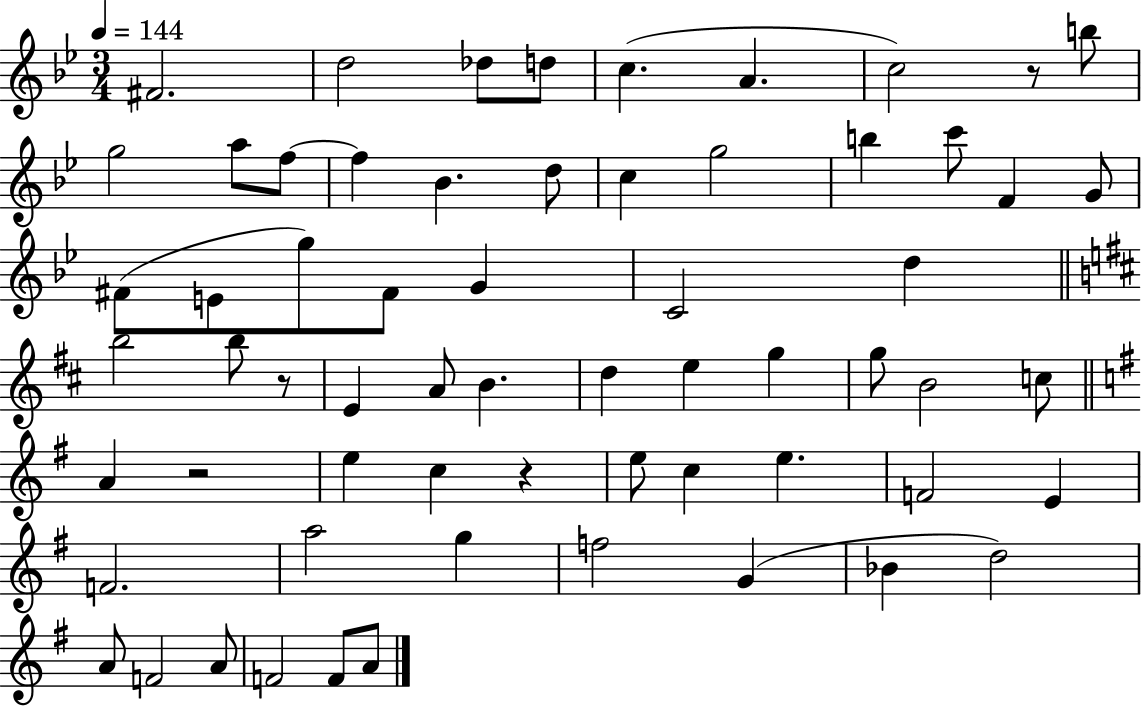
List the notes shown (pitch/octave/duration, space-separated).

F#4/h. D5/h Db5/e D5/e C5/q. A4/q. C5/h R/e B5/e G5/h A5/e F5/e F5/q Bb4/q. D5/e C5/q G5/h B5/q C6/e F4/q G4/e F#4/e E4/e G5/e F#4/e G4/q C4/h D5/q B5/h B5/e R/e E4/q A4/e B4/q. D5/q E5/q G5/q G5/e B4/h C5/e A4/q R/h E5/q C5/q R/q E5/e C5/q E5/q. F4/h E4/q F4/h. A5/h G5/q F5/h G4/q Bb4/q D5/h A4/e F4/h A4/e F4/h F4/e A4/e